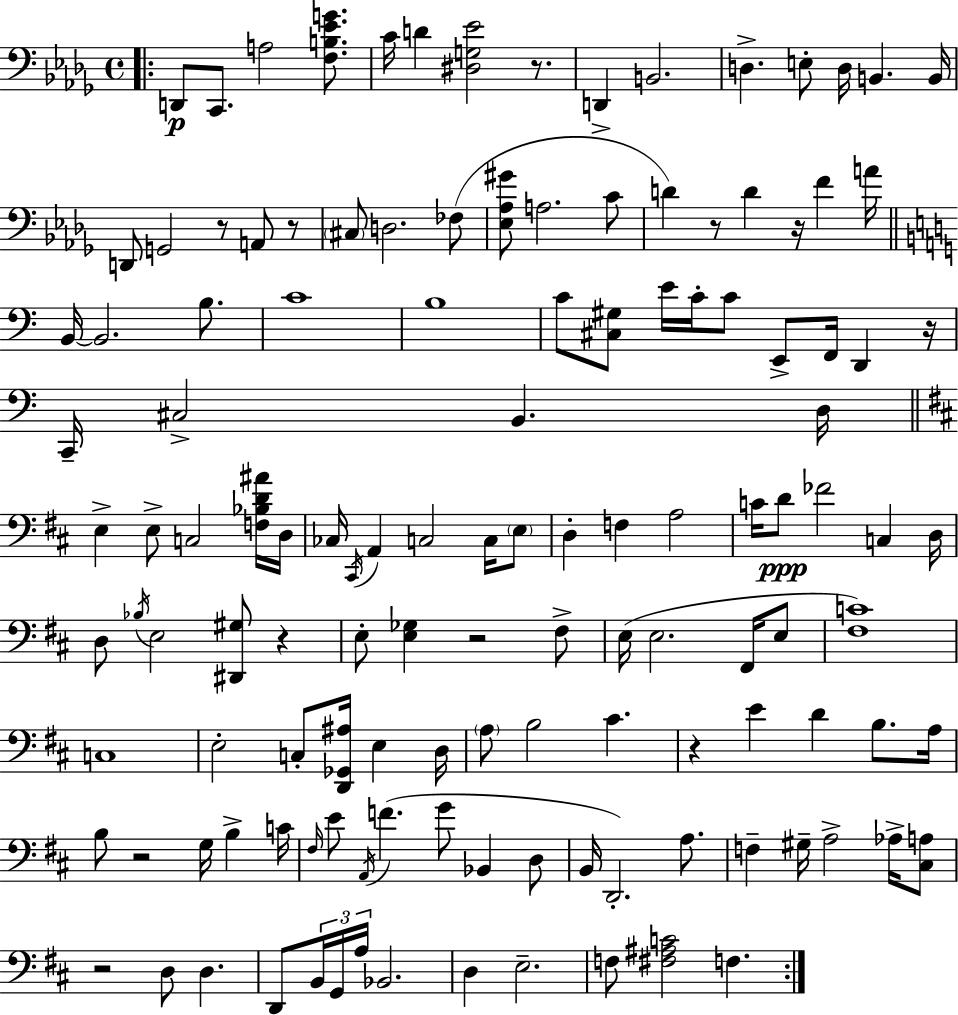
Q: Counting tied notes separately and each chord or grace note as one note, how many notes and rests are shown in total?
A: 130